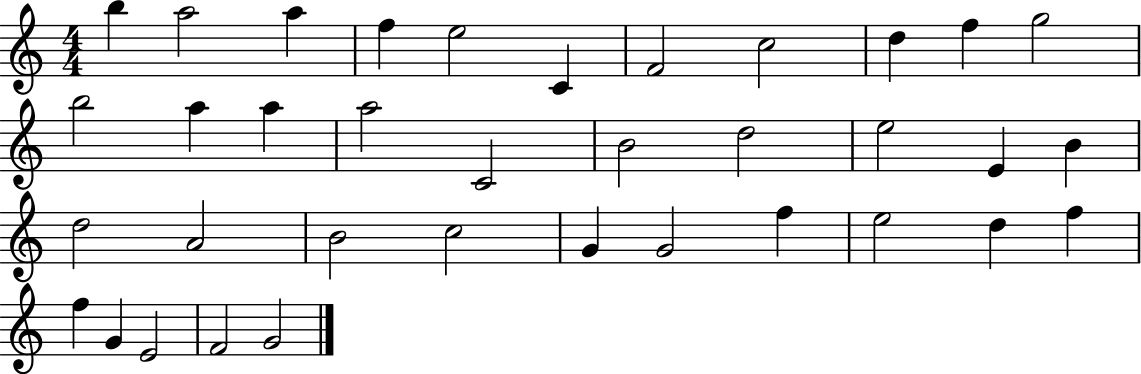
B5/q A5/h A5/q F5/q E5/h C4/q F4/h C5/h D5/q F5/q G5/h B5/h A5/q A5/q A5/h C4/h B4/h D5/h E5/h E4/q B4/q D5/h A4/h B4/h C5/h G4/q G4/h F5/q E5/h D5/q F5/q F5/q G4/q E4/h F4/h G4/h